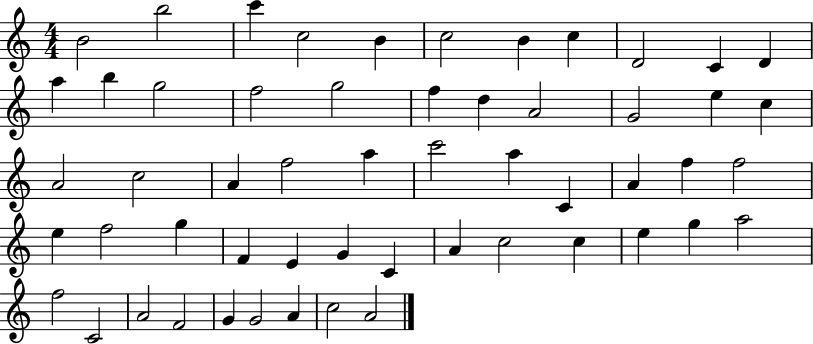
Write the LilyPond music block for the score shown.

{
  \clef treble
  \numericTimeSignature
  \time 4/4
  \key c \major
  b'2 b''2 | c'''4 c''2 b'4 | c''2 b'4 c''4 | d'2 c'4 d'4 | \break a''4 b''4 g''2 | f''2 g''2 | f''4 d''4 a'2 | g'2 e''4 c''4 | \break a'2 c''2 | a'4 f''2 a''4 | c'''2 a''4 c'4 | a'4 f''4 f''2 | \break e''4 f''2 g''4 | f'4 e'4 g'4 c'4 | a'4 c''2 c''4 | e''4 g''4 a''2 | \break f''2 c'2 | a'2 f'2 | g'4 g'2 a'4 | c''2 a'2 | \break \bar "|."
}